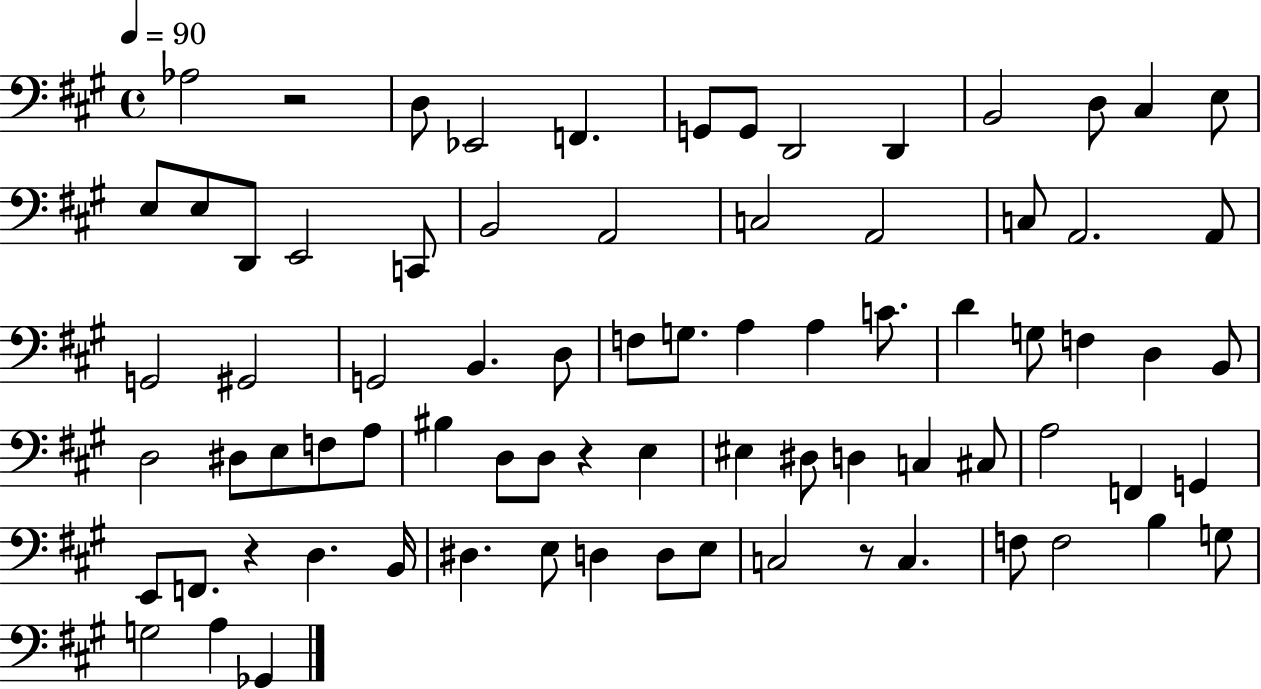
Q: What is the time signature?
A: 4/4